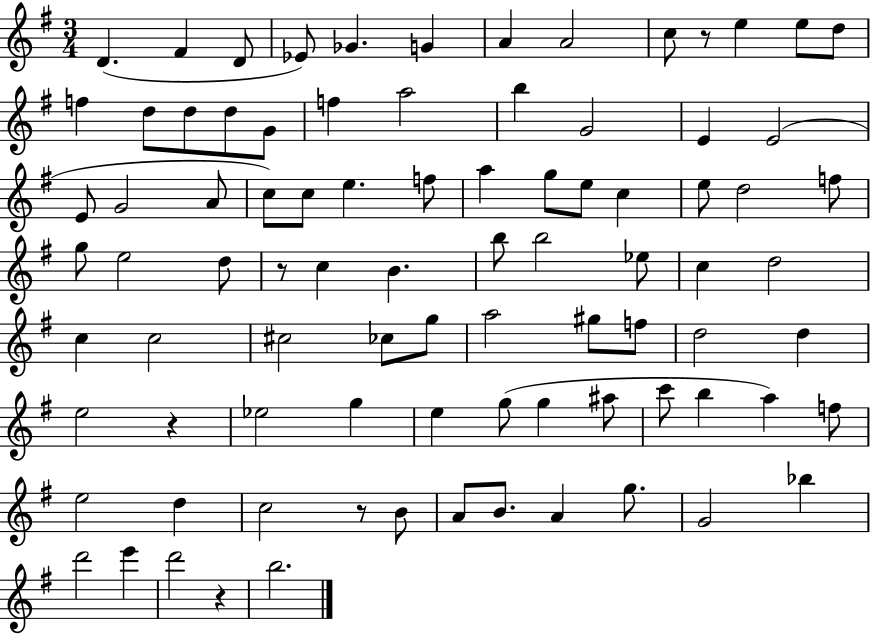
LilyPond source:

{
  \clef treble
  \numericTimeSignature
  \time 3/4
  \key g \major
  d'4.( fis'4 d'8 | ees'8) ges'4. g'4 | a'4 a'2 | c''8 r8 e''4 e''8 d''8 | \break f''4 d''8 d''8 d''8 g'8 | f''4 a''2 | b''4 g'2 | e'4 e'2( | \break e'8 g'2 a'8 | c''8) c''8 e''4. f''8 | a''4 g''8 e''8 c''4 | e''8 d''2 f''8 | \break g''8 e''2 d''8 | r8 c''4 b'4. | b''8 b''2 ees''8 | c''4 d''2 | \break c''4 c''2 | cis''2 ces''8 g''8 | a''2 gis''8 f''8 | d''2 d''4 | \break e''2 r4 | ees''2 g''4 | e''4 g''8( g''4 ais''8 | c'''8 b''4 a''4) f''8 | \break e''2 d''4 | c''2 r8 b'8 | a'8 b'8. a'4 g''8. | g'2 bes''4 | \break d'''2 e'''4 | d'''2 r4 | b''2. | \bar "|."
}